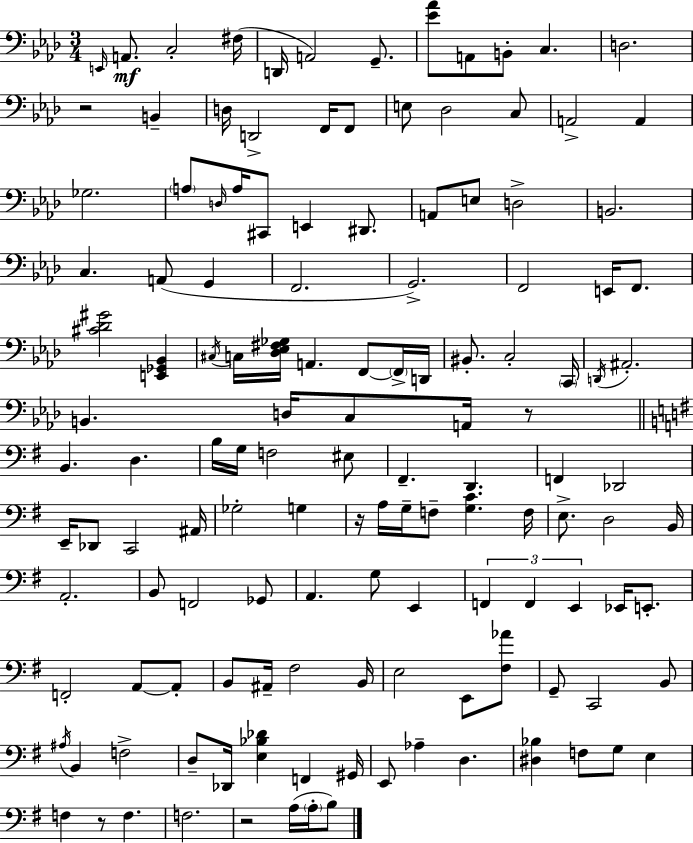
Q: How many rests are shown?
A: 5